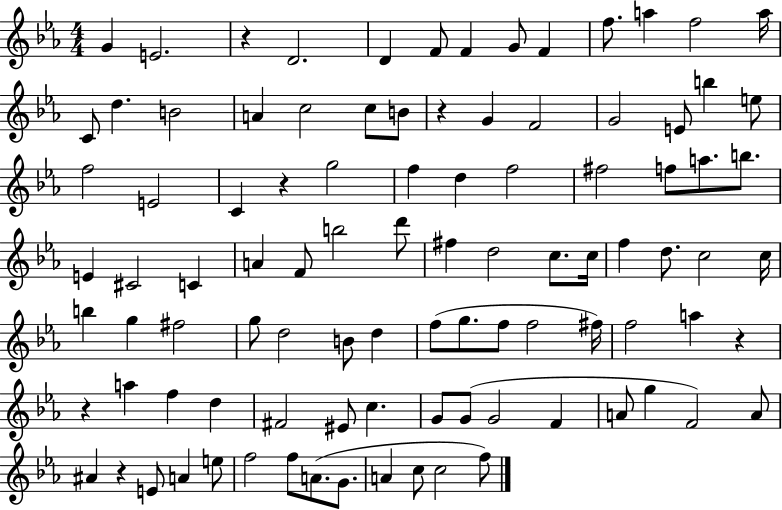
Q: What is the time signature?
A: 4/4